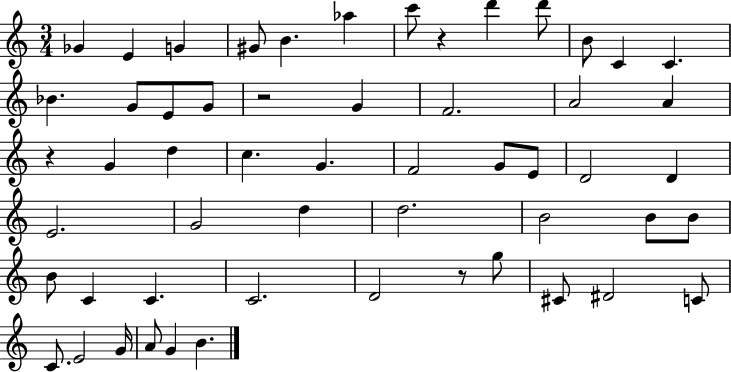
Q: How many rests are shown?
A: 4